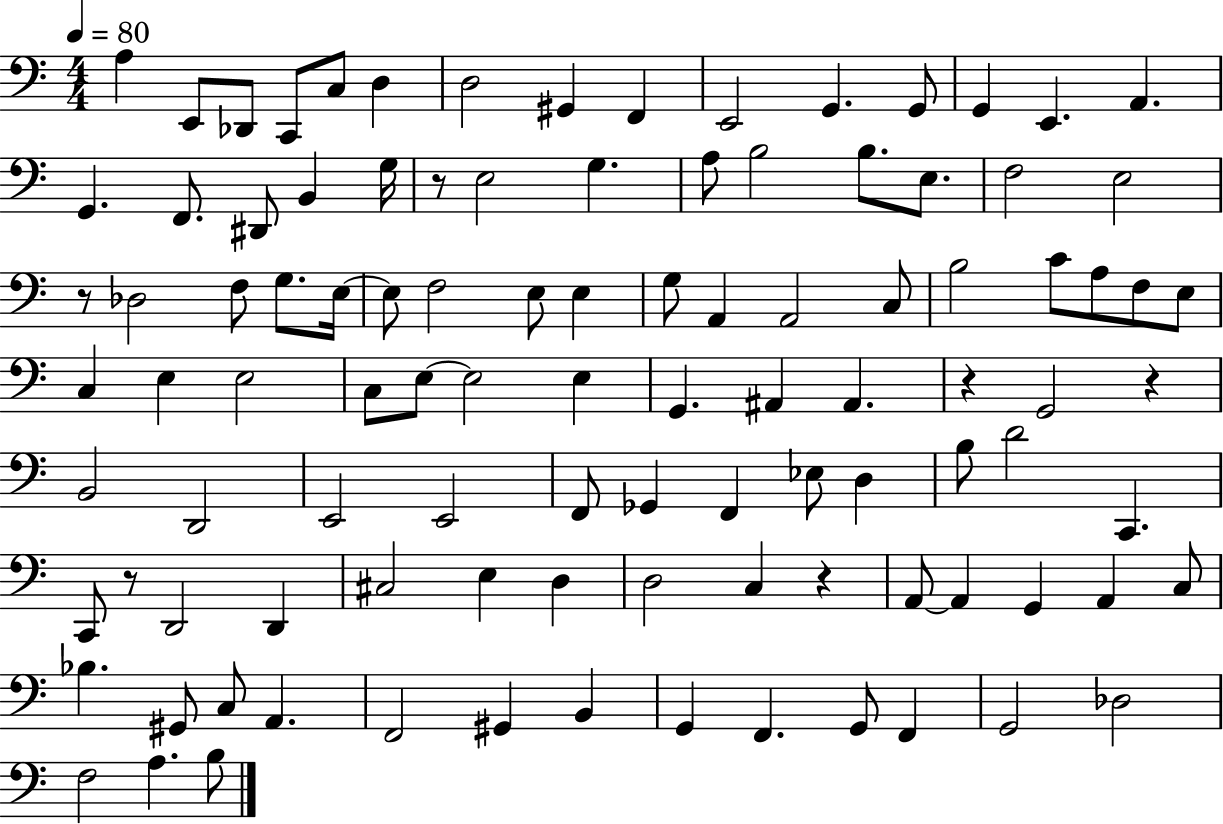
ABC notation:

X:1
T:
M:4/4
L:1/8
Q:1/4=80
K:C clef=bass
A,2 E,, _D,, C,, C, =D,2 | D,4 ^G,,2 F,,2 | E,,4 G,,3 G,, | G,,2 E,,3 A,,3 |
G,,3 F,,3/2 ^D,, B,,2 G,/2 | z E,4 G,3 | A, B,4 B,3/2 E,3/2 | F,4 E,4 |
z _D,4 F, G,3/2 E,/2- | E, F,4 E, E,2 | G, A,,2 A,,4 C, | B,4 C A, F, E, |
C,2 E,2 E,4 | C, E,- E,4 E,2 | G,,3 ^A,,2 ^A,,3 | z2 G,,4 z2 |
B,,4 D,,4 | E,,4 E,,4 | F,, _G,,2 F,,2 _E, D,2 | B, D4 C,,3 |
C,, z D,,4 D,,2 | ^C,4 E,2 D,2 | D,4 C,2 z2 | A,,- A,,2 G,,2 A,,2 C, |
_B,3 ^G,, C, A,,3 | F,,4 ^G,,2 B,,2 | G,,2 F,,3 G,, F,,2 | G,,4 _D,4 |
F,4 A,3 B, |]